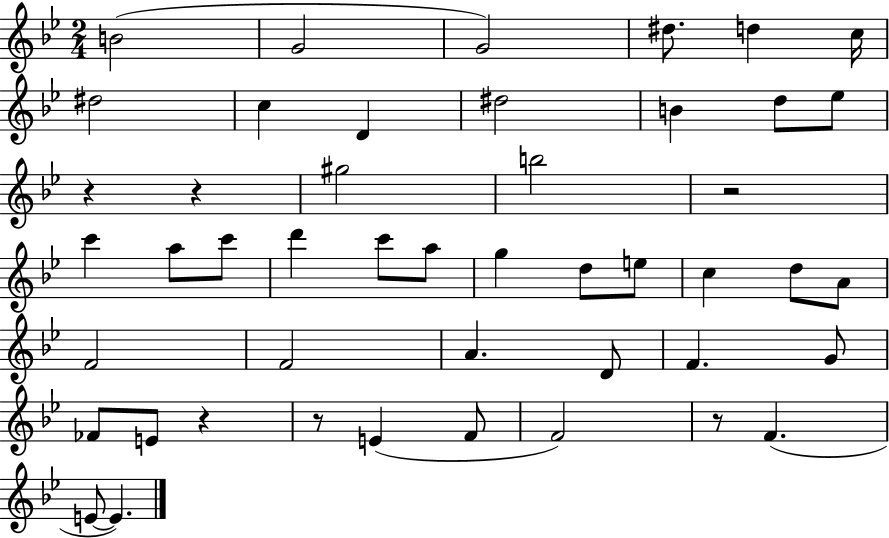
{
  \clef treble
  \numericTimeSignature
  \time 2/4
  \key bes \major
  b'2( | g'2 | g'2) | dis''8. d''4 c''16 | \break dis''2 | c''4 d'4 | dis''2 | b'4 d''8 ees''8 | \break r4 r4 | gis''2 | b''2 | r2 | \break c'''4 a''8 c'''8 | d'''4 c'''8 a''8 | g''4 d''8 e''8 | c''4 d''8 a'8 | \break f'2 | f'2 | a'4. d'8 | f'4. g'8 | \break fes'8 e'8 r4 | r8 e'4( f'8 | f'2) | r8 f'4.( | \break e'8~ e'4.) | \bar "|."
}